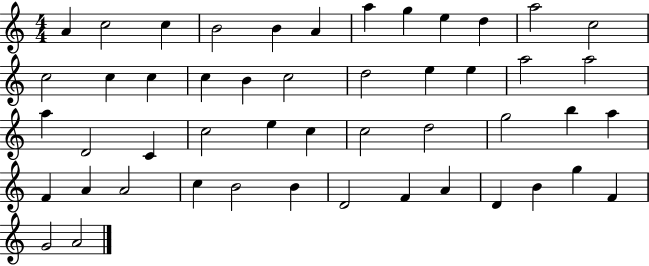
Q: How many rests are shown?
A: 0